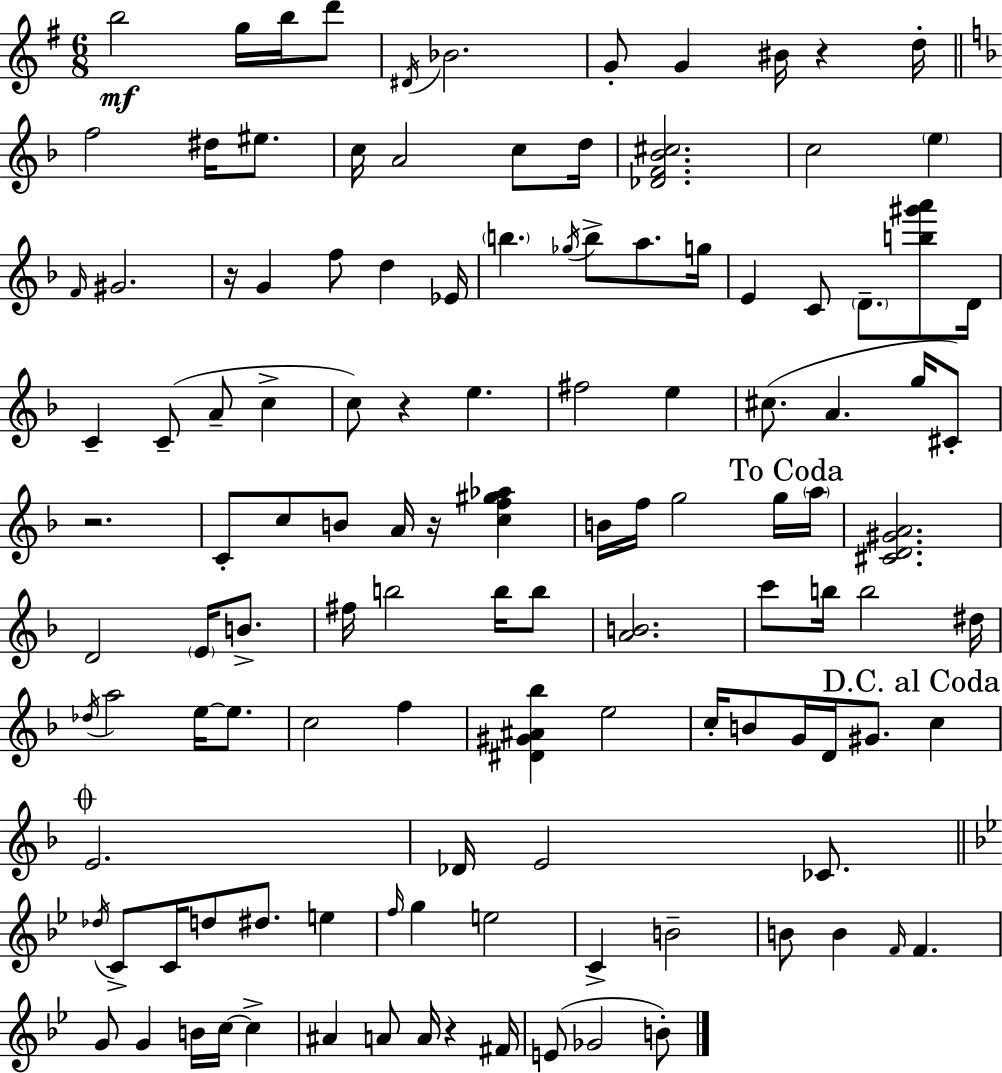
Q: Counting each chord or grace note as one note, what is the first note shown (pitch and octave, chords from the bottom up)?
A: B5